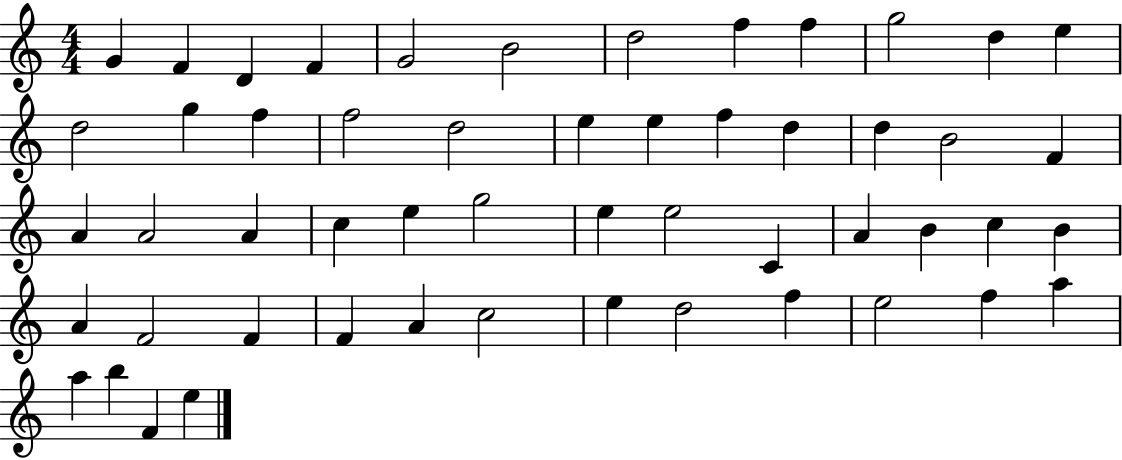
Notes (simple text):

G4/q F4/q D4/q F4/q G4/h B4/h D5/h F5/q F5/q G5/h D5/q E5/q D5/h G5/q F5/q F5/h D5/h E5/q E5/q F5/q D5/q D5/q B4/h F4/q A4/q A4/h A4/q C5/q E5/q G5/h E5/q E5/h C4/q A4/q B4/q C5/q B4/q A4/q F4/h F4/q F4/q A4/q C5/h E5/q D5/h F5/q E5/h F5/q A5/q A5/q B5/q F4/q E5/q